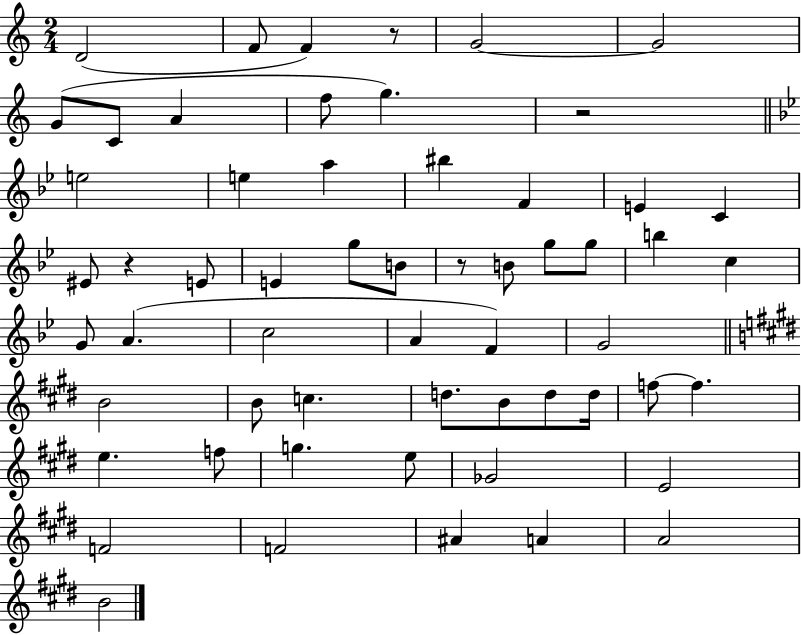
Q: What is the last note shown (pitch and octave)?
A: B4